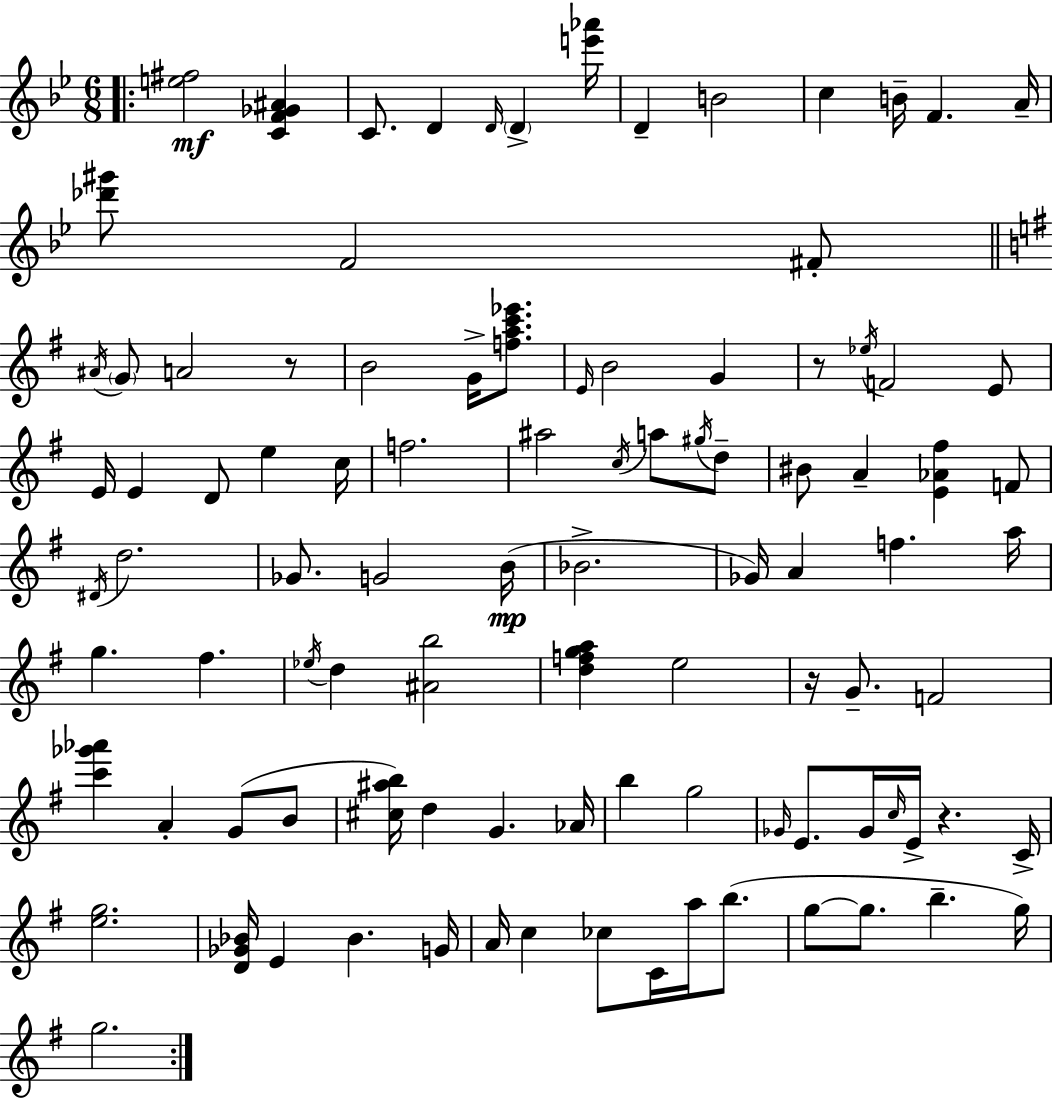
[E5,F#5]/h [C4,F4,Gb4,A#4]/q C4/e. D4/q {D4/s} D4/q [E6,Ab6]/s D4/q B4/h C5/q B4/s F4/q. A4/s [Db6,G#6]/e F4/h F#4/e {A#4/s} G4/e A4/h R/e B4/h G4/s [F5,A5,C6,Eb6]/e. {E4/s} B4/h G4/q R/e {Eb5/s} F4/h E4/e E4/s E4/q D4/e E5/q C5/s F5/h. A#5/h {C5/s} A5/e {G#5/s} D5/e B#4/e A4/q [E4,Ab4,F#5]/q F4/e {D#4/s} D5/h. Gb4/e. G4/h B4/s Bb4/h. Gb4/s A4/q F5/q. A5/s G5/q. F#5/q. {Eb5/s} D5/q [A#4,B5]/h [D5,F5,G5,A5]/q E5/h R/s G4/e. F4/h [C6,Gb6,Ab6]/q A4/q G4/e B4/e [C#5,A#5,B5]/s D5/q G4/q. Ab4/s B5/q G5/h {Gb4/s} E4/e. Gb4/s {C5/s} E4/s R/q. C4/s [E5,G5]/h. [D4,Gb4,Bb4]/s E4/q Bb4/q. G4/s A4/s C5/q Cb5/e C4/s A5/s B5/e. G5/e G5/e. B5/q. G5/s G5/h.